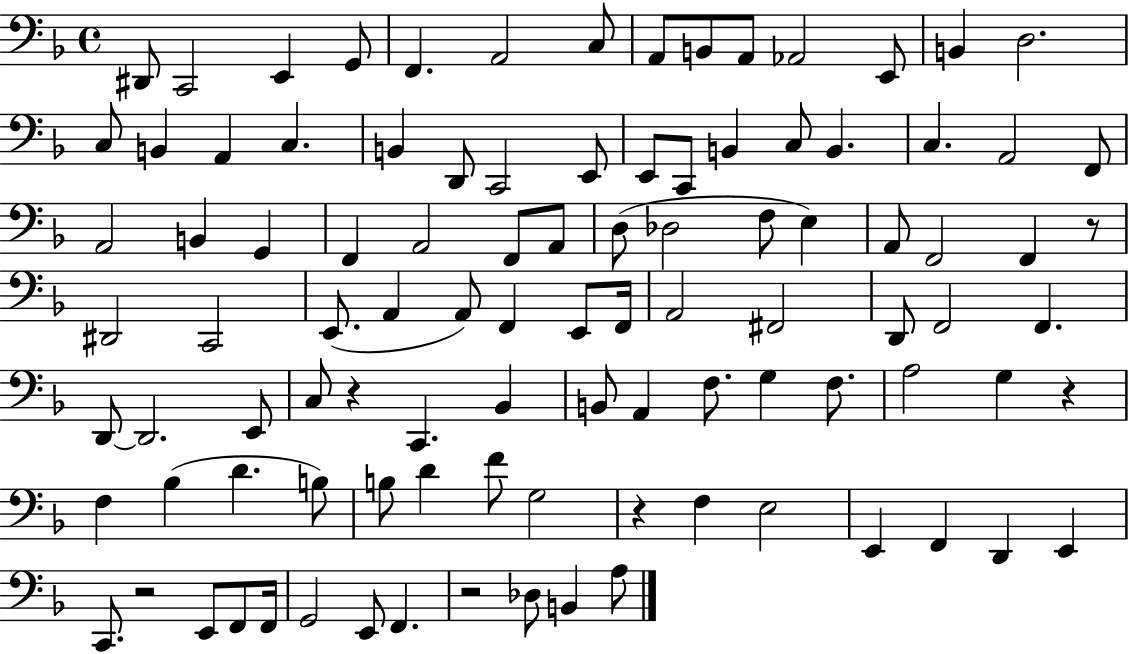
X:1
T:
M:C
L:1/8
K:F clef=bass
^D,, C,,4 E,,2 G,, | F,,3 A,,4 C, | A,, =B,, A,, _A,,4 E,, | =B,,2 D,6 |
C, =B,,2 A,,2 C,3 | =B,,2 D,, C,,4 E,, | E,, C,, =B,,2 C, =B,,3 | C,3 A,,4 F,, |
A,,4 =B,,2 G,,2 | F,,2 A,,4 F,, A,, | (D, _D,4 F, E,2) | A,, F,,4 F,,2 z |
^D,,4 C,,4 | (E,,3/2 A,,2 A,,) F,,2 E,, F,,/2 | A,,4 ^F,,4 | D,, F,,4 F,,3 |
D,,- D,,6 E,, | C, z2 C,,3 B,,2 | =B,, A,,2 F,3/2 G,2 F,3/2 | A,4 G,2 z2 |
F,2 (B,2 D3 =B,) | =B, D2 F G,4 | z2 F,2 E,4 | E,,2 F,,2 D,,2 E,,2 |
C,,3/2 z4 E,, F,, F,,/2 | G,,4 E,, F,,3 | z4 _D, =B,,2 A, |]